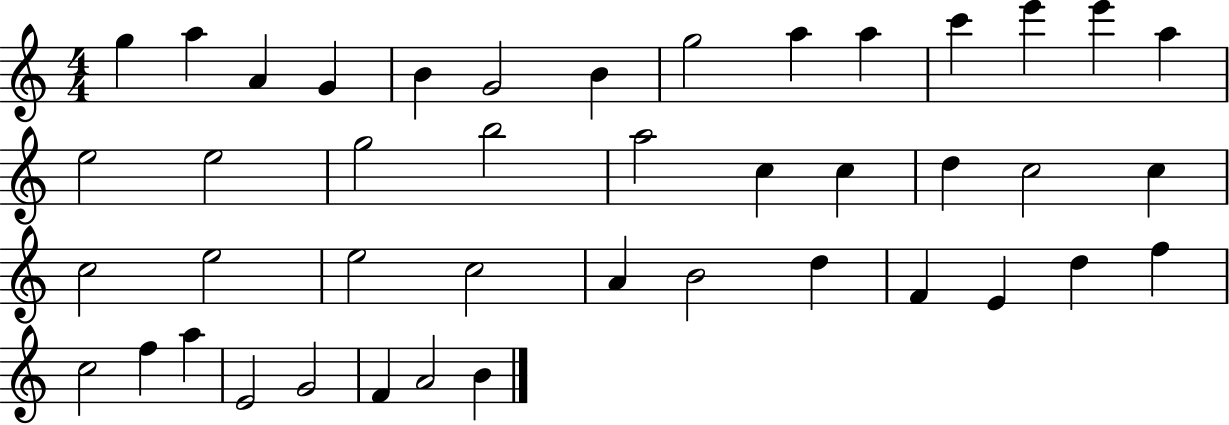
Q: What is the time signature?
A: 4/4